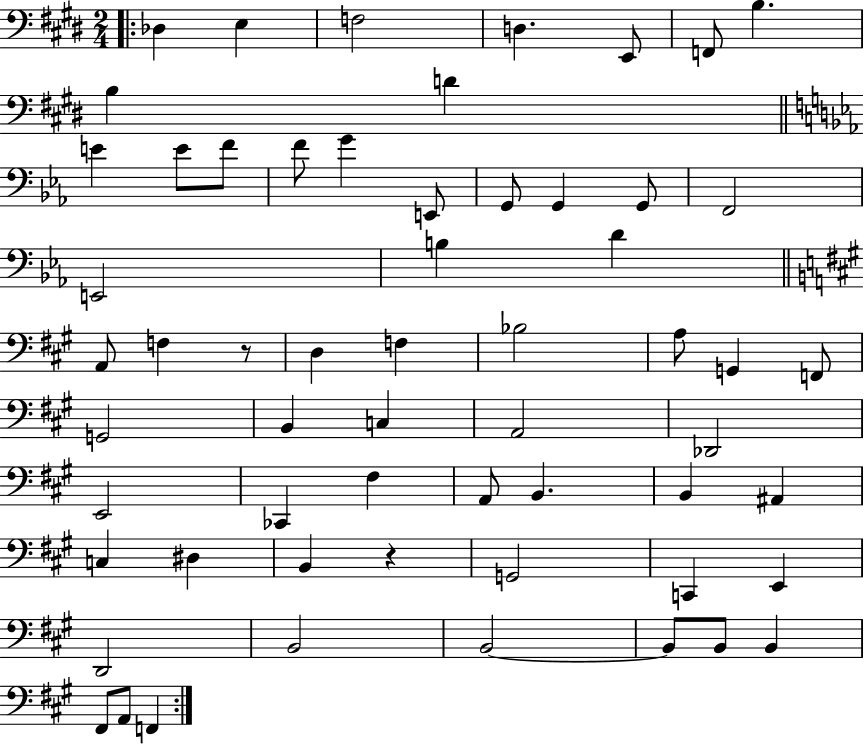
X:1
T:
M:2/4
L:1/8
K:E clef=bass
|: _D,2 E,2 | =F,4 | =D,3 E,, | =F,, B,3 |
B,2 =D2 ||
K:Cm clef=bass
=E2 =E F | F G2 =E,, | G,, G,,2 G,, | F,,4 |
=E,,4 | =B,2 D2 ||
K:A clef=bass
A,, =F,2 z | D,2 =F,2 | _B,4 | A, =G,,2 =F,, |
=G,,4 | B,,2 =C,2 | A,,4 | _D,,4 |
E,,4 | _C,,2 F,2 | A,, B,,3 | B,,2 ^A,,2 |
=C,2 ^D,2 | B,,2 z2 | =G,,4 | =C,,2 E,,2 |
D,,4 | B,,4 | B,,4- | B,, B,, B,,2 |
F,, A,, =F,,2 :|